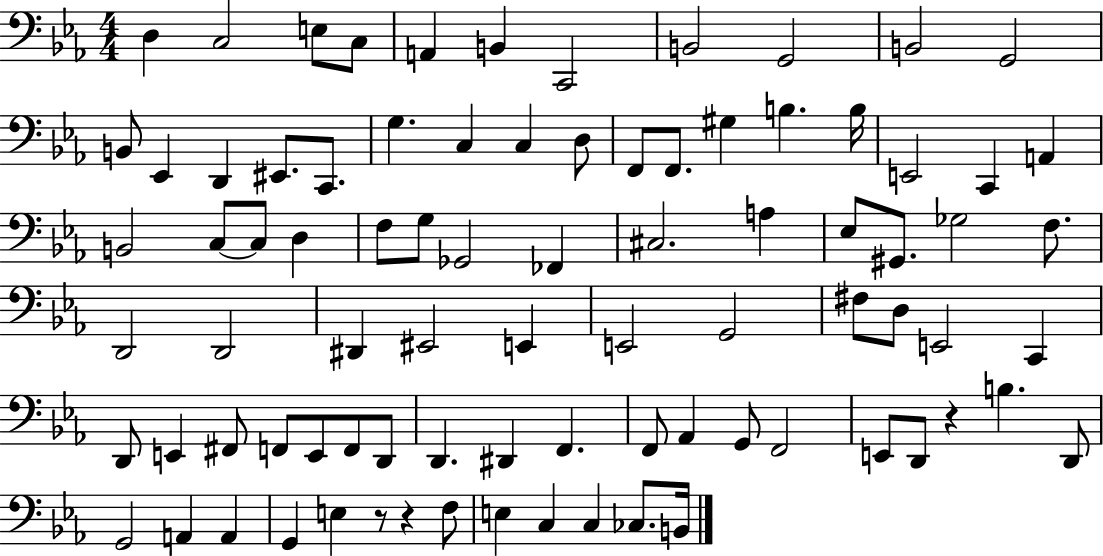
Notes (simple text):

D3/q C3/h E3/e C3/e A2/q B2/q C2/h B2/h G2/h B2/h G2/h B2/e Eb2/q D2/q E#2/e. C2/e. G3/q. C3/q C3/q D3/e F2/e F2/e. G#3/q B3/q. B3/s E2/h C2/q A2/q B2/h C3/e C3/e D3/q F3/e G3/e Gb2/h Fb2/q C#3/h. A3/q Eb3/e G#2/e. Gb3/h F3/e. D2/h D2/h D#2/q E#2/h E2/q E2/h G2/h F#3/e D3/e E2/h C2/q D2/e E2/q F#2/e F2/e E2/e F2/e D2/e D2/q. D#2/q F2/q. F2/e Ab2/q G2/e F2/h E2/e D2/e R/q B3/q. D2/e G2/h A2/q A2/q G2/q E3/q R/e R/q F3/e E3/q C3/q C3/q Cb3/e. B2/s